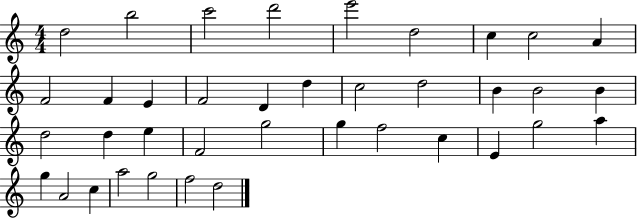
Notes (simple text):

D5/h B5/h C6/h D6/h E6/h D5/h C5/q C5/h A4/q F4/h F4/q E4/q F4/h D4/q D5/q C5/h D5/h B4/q B4/h B4/q D5/h D5/q E5/q F4/h G5/h G5/q F5/h C5/q E4/q G5/h A5/q G5/q A4/h C5/q A5/h G5/h F5/h D5/h